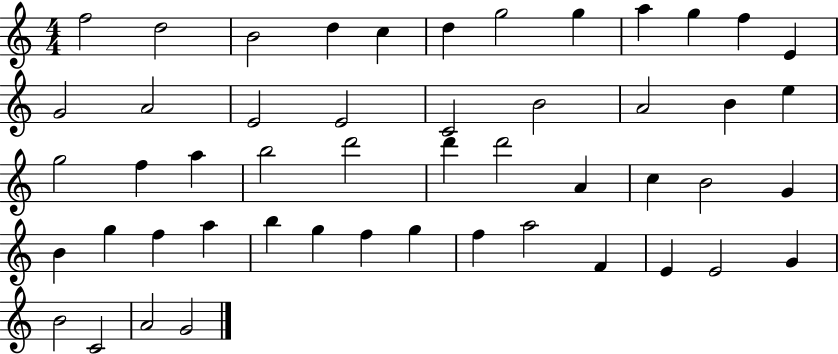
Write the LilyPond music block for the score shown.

{
  \clef treble
  \numericTimeSignature
  \time 4/4
  \key c \major
  f''2 d''2 | b'2 d''4 c''4 | d''4 g''2 g''4 | a''4 g''4 f''4 e'4 | \break g'2 a'2 | e'2 e'2 | c'2 b'2 | a'2 b'4 e''4 | \break g''2 f''4 a''4 | b''2 d'''2 | d'''4 d'''2 a'4 | c''4 b'2 g'4 | \break b'4 g''4 f''4 a''4 | b''4 g''4 f''4 g''4 | f''4 a''2 f'4 | e'4 e'2 g'4 | \break b'2 c'2 | a'2 g'2 | \bar "|."
}